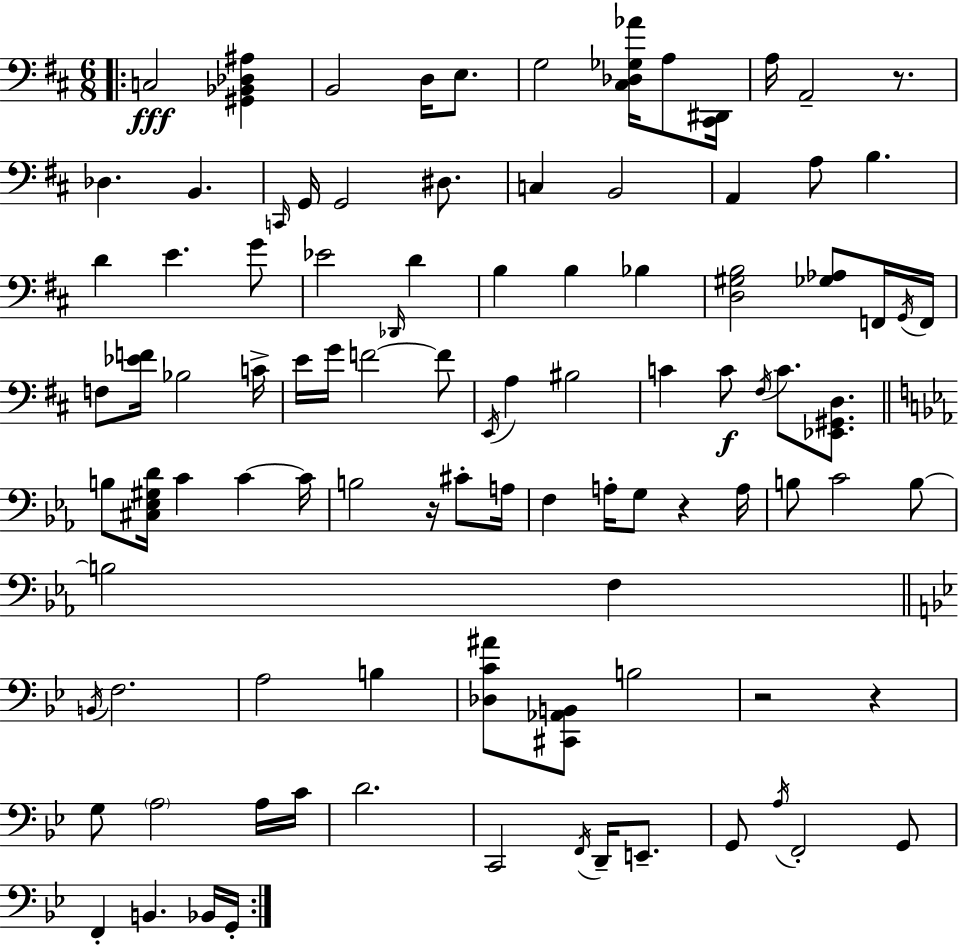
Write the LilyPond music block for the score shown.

{
  \clef bass
  \numericTimeSignature
  \time 6/8
  \key d \major
  \repeat volta 2 { \bar ".|:" c2\fff <gis, bes, des ais>4 | b,2 d16 e8. | g2 <cis des ges aes'>16 a8 <cis, dis,>16 | a16 a,2-- r8. | \break des4. b,4. | \grace { c,16 } g,16 g,2 dis8. | c4 b,2 | a,4 a8 b4. | \break d'4 e'4. g'8 | ees'2 \grace { des,16 } d'4 | b4 b4 bes4 | <d gis b>2 <ges aes>8 f,16 \acciaccatura { g,16 } f,16 | \break f8 <ees' f'>16 bes2 c'16-> | e'16 g'16 f'2~ f'8 | \acciaccatura { e,16 } a4 bis2 | c'4 c'8\f \acciaccatura { fis16 } c'8. <ees, gis, d>8. | \break \bar "||" \break \key ees \major b8 <cis ees gis d'>16 c'4 c'4~ c'16 | b2 r16 cis'8-. a16 | f4 a16-. g8 r4 a16 | b8 c'2 b8~ | \break b2 f4 | \bar "||" \break \key bes \major \acciaccatura { b,16 } f2. | a2 b4 | <des c' ais'>8 <cis, aes, b,>8 b2 | r2 r4 | \break g8 \parenthesize a2 a16 c'16 | d'2. | c,2 \acciaccatura { f,16 } d,16-- e,8.-- | g,8 \acciaccatura { a16 } f,2-. g,8 | \break f,4-. b,4. bes,16 g,16-. | }
}